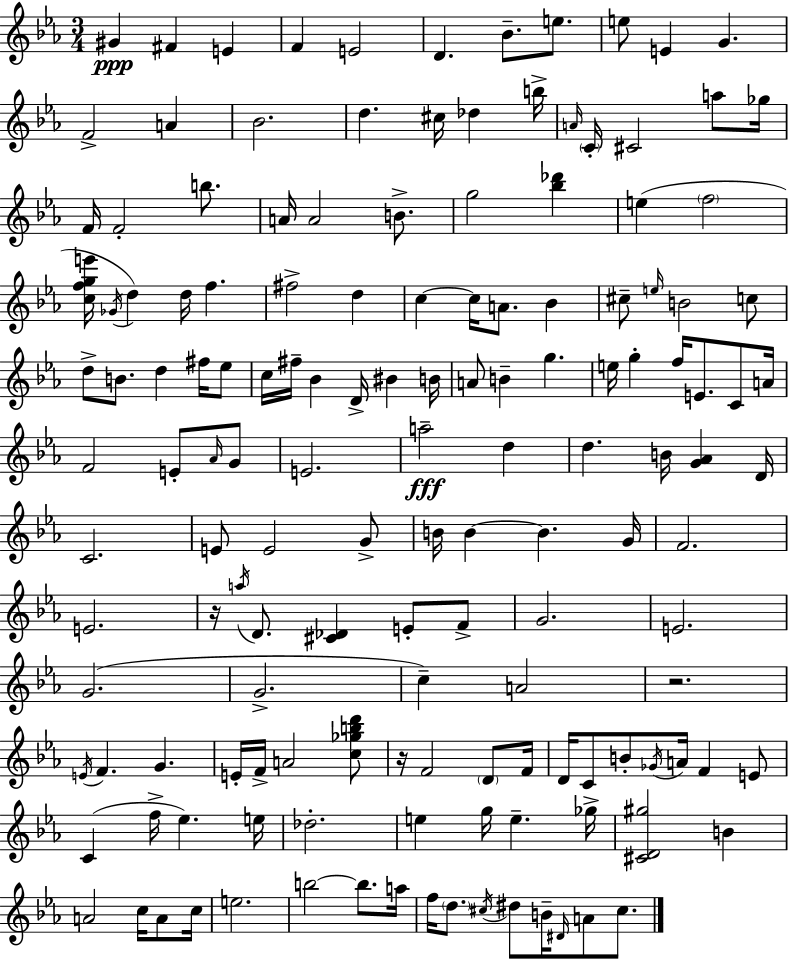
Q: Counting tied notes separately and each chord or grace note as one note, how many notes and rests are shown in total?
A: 147